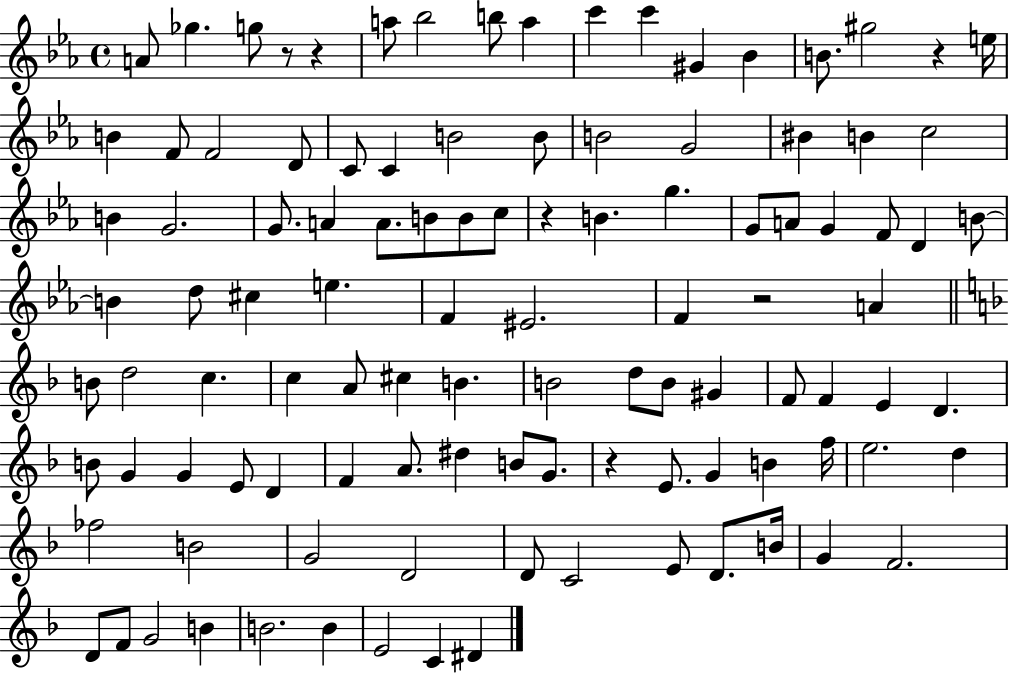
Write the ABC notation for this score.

X:1
T:
M:C
L:1/8
K:Eb
=A _g3 =g z z2 | =a b4 =b =a2 | c'2 c'2 ^G2 B2 | =B3/2 ^g4 z2 =e/2 |
=B2 F F4 D | C C2 =B4 =B | =B4 G4 | ^B2 =B2 c4 |
=B2 G6 | G3/2 =A2 =A3/2 =B =B c | z2 =B3 g3 | G =A G2 F D2 =B- |
=B2 d ^c2 =e3 | F2 ^E6 | F2 z4 =A2 ||
K:F
=B d4 c3 | c2 A ^c2 =B3 | =B4 d =B ^G2 | F F2 E2 D3 |
=B G2 G2 E D2 | F2 A3/2 ^d2 =B G3/2 | z2 E3/2 G2 =B2 f/2 | e6 d2 |
_f4 =B4 | G4 D4 | D C4 E D3/2 =B/2 | G2 F6 |
D F G4 =B2 | =B6 =B2 | E4 C2 ^D2 |]